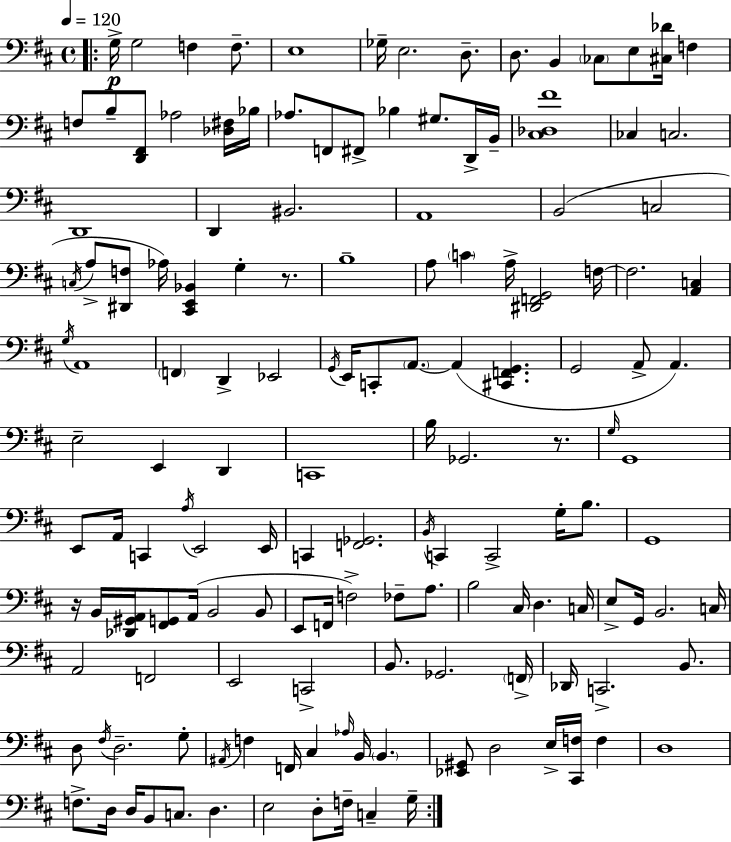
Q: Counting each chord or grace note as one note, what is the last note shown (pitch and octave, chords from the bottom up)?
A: G3